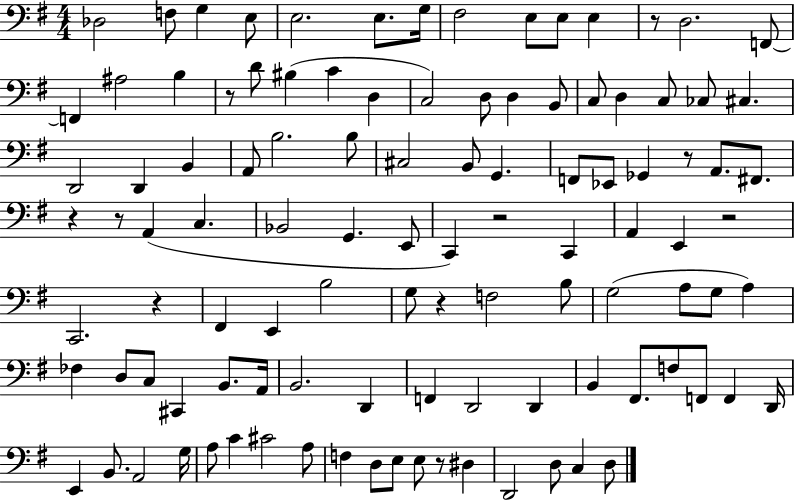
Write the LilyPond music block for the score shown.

{
  \clef bass
  \numericTimeSignature
  \time 4/4
  \key g \major
  des2 f8 g4 e8 | e2. e8. g16 | fis2 e8 e8 e4 | r8 d2. f,8~ | \break f,4 ais2 b4 | r8 d'8 bis4( c'4 d4 | c2) d8 d4 b,8 | c8 d4 c8 ces8 cis4. | \break d,2 d,4 b,4 | a,8 b2. b8 | cis2 b,8 g,4. | f,8 ees,8 ges,4 r8 a,8. fis,8. | \break r4 r8 a,4( c4. | bes,2 g,4. e,8 | c,4) r2 c,4 | a,4 e,4 r2 | \break c,2. r4 | fis,4 e,4 b2 | g8 r4 f2 b8 | g2( a8 g8 a4) | \break fes4 d8 c8 cis,4 b,8. a,16 | b,2. d,4 | f,4 d,2 d,4 | b,4 fis,8. f8 f,8 f,4 d,16 | \break e,4 b,8. a,2 g16 | a8 c'4 cis'2 a8 | f4 d8 e8 e8 r8 dis4 | d,2 d8 c4 d8 | \break \bar "|."
}